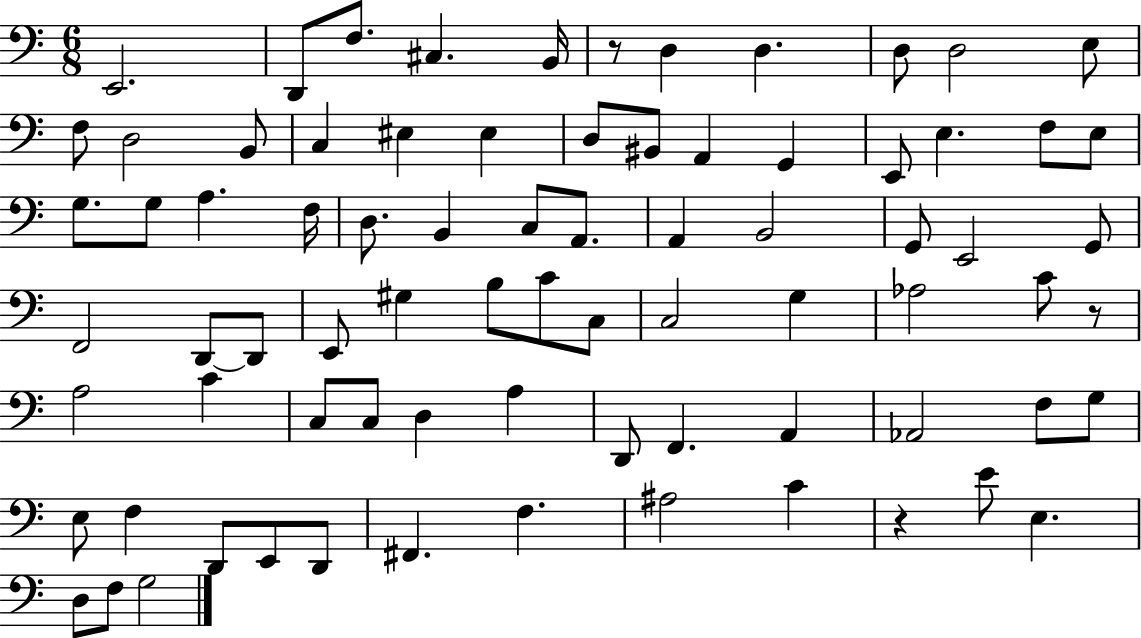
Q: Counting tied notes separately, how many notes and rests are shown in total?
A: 78